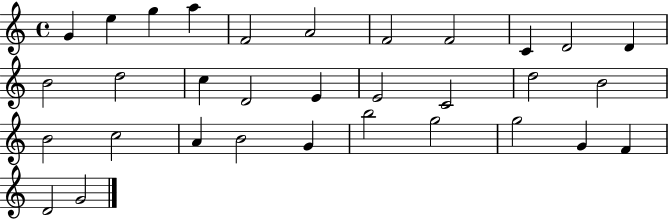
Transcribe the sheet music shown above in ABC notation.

X:1
T:
M:C
L:1/8
K:C
G2 e2 g2 a2 | F4 A4 | F4 F4 | C2 D4 D2 |
B4 d4 | c2 D4 E2 | E4 C4 | d4 B4 |
B4 c4 | A2 B4 G2 | b4 g4 | g4 G2 F2 |
D4 G4 |]